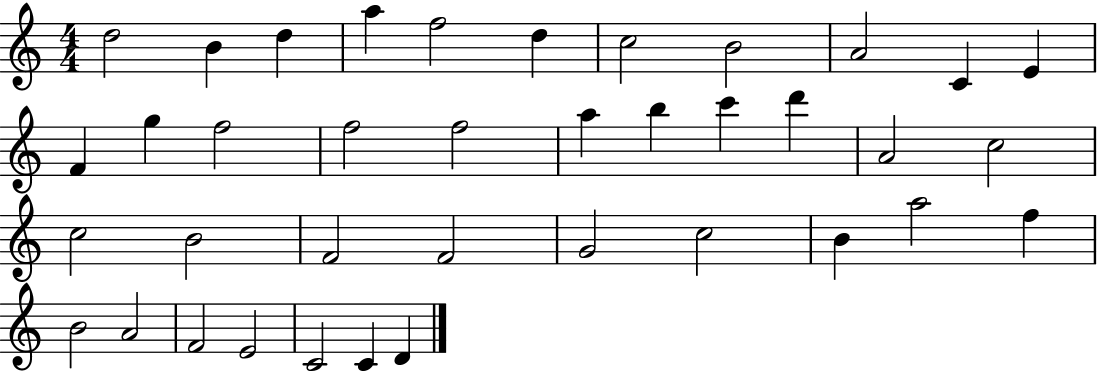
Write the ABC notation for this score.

X:1
T:
M:4/4
L:1/8
K:C
d4 B2 d2 | a2 f4 d2 | c4 B4 | A4 C2 E2 |
F2 g2 f4 | f4 f4 | a2 b2 c'2 d'2 | A4 c4 |
c4 B4 | F4 F4 | G4 c4 | B2 a4 f2 |
B4 A4 | F4 E4 | C4 C2 D2 |]